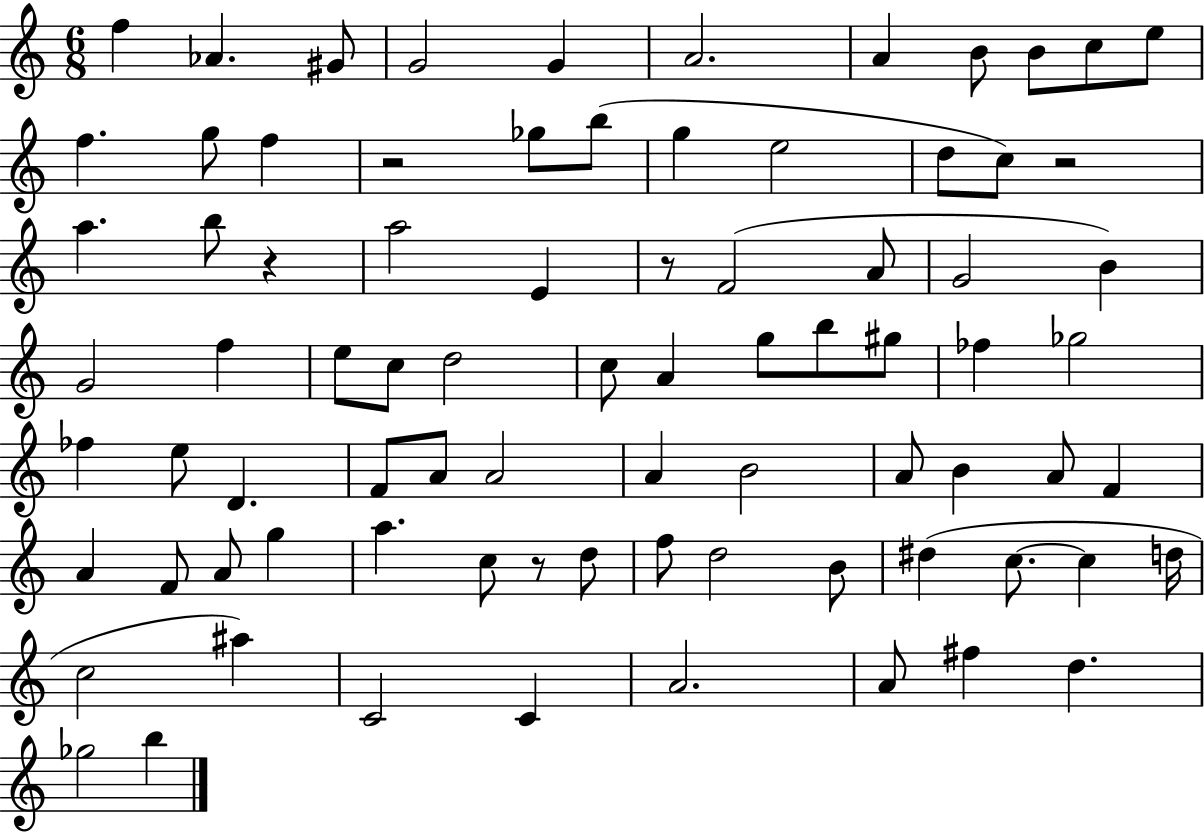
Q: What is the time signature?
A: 6/8